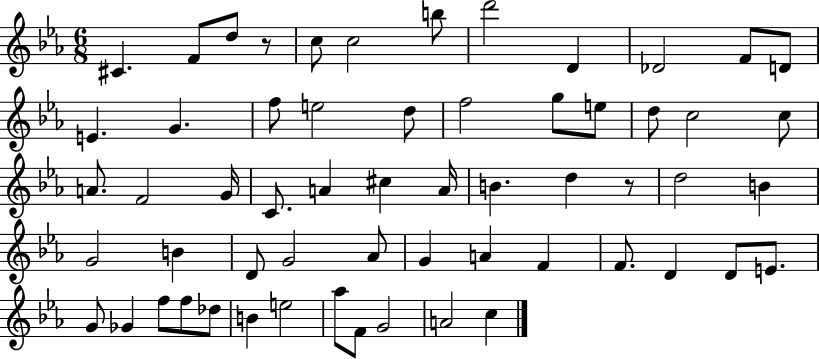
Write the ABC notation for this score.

X:1
T:
M:6/8
L:1/8
K:Eb
^C3 F d z | c c4 =b | d'4 D2 | _D4 F =D |
=E3 G3 | f =e4 d | f4 g =e | d c4 c |
=A3/2 F4 G/2 | C3/2 =A2 ^c2 =A/2 | =B3 d2 z | d4 =B2 |
G4 =B2 | D G4 A | G2 =A2 F2 | F3/2 D2 D =E3/2 |
G _G2 f f _d | =B2 =e4 | a F G4 | =A4 c2 |]